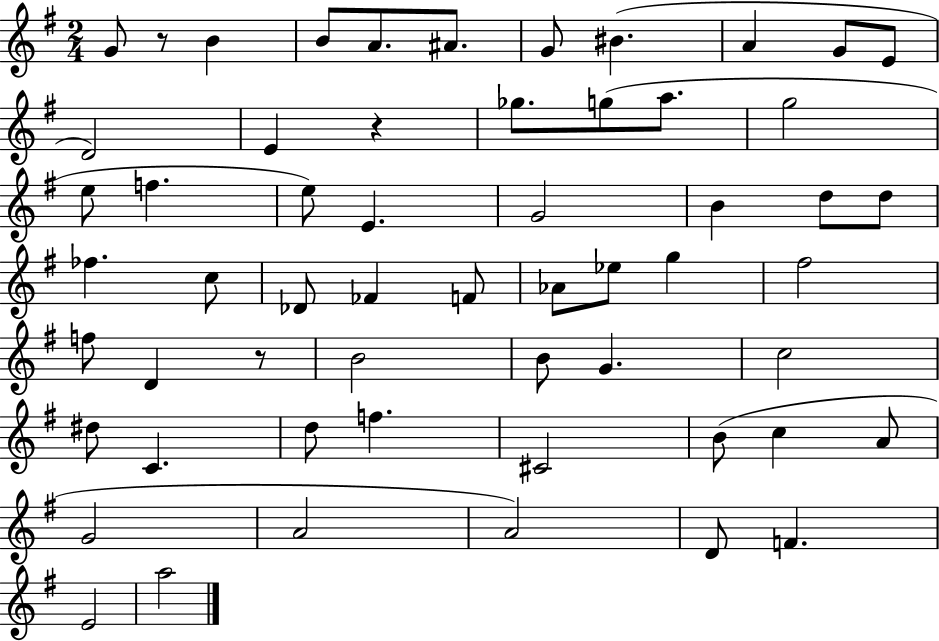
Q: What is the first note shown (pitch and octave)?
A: G4